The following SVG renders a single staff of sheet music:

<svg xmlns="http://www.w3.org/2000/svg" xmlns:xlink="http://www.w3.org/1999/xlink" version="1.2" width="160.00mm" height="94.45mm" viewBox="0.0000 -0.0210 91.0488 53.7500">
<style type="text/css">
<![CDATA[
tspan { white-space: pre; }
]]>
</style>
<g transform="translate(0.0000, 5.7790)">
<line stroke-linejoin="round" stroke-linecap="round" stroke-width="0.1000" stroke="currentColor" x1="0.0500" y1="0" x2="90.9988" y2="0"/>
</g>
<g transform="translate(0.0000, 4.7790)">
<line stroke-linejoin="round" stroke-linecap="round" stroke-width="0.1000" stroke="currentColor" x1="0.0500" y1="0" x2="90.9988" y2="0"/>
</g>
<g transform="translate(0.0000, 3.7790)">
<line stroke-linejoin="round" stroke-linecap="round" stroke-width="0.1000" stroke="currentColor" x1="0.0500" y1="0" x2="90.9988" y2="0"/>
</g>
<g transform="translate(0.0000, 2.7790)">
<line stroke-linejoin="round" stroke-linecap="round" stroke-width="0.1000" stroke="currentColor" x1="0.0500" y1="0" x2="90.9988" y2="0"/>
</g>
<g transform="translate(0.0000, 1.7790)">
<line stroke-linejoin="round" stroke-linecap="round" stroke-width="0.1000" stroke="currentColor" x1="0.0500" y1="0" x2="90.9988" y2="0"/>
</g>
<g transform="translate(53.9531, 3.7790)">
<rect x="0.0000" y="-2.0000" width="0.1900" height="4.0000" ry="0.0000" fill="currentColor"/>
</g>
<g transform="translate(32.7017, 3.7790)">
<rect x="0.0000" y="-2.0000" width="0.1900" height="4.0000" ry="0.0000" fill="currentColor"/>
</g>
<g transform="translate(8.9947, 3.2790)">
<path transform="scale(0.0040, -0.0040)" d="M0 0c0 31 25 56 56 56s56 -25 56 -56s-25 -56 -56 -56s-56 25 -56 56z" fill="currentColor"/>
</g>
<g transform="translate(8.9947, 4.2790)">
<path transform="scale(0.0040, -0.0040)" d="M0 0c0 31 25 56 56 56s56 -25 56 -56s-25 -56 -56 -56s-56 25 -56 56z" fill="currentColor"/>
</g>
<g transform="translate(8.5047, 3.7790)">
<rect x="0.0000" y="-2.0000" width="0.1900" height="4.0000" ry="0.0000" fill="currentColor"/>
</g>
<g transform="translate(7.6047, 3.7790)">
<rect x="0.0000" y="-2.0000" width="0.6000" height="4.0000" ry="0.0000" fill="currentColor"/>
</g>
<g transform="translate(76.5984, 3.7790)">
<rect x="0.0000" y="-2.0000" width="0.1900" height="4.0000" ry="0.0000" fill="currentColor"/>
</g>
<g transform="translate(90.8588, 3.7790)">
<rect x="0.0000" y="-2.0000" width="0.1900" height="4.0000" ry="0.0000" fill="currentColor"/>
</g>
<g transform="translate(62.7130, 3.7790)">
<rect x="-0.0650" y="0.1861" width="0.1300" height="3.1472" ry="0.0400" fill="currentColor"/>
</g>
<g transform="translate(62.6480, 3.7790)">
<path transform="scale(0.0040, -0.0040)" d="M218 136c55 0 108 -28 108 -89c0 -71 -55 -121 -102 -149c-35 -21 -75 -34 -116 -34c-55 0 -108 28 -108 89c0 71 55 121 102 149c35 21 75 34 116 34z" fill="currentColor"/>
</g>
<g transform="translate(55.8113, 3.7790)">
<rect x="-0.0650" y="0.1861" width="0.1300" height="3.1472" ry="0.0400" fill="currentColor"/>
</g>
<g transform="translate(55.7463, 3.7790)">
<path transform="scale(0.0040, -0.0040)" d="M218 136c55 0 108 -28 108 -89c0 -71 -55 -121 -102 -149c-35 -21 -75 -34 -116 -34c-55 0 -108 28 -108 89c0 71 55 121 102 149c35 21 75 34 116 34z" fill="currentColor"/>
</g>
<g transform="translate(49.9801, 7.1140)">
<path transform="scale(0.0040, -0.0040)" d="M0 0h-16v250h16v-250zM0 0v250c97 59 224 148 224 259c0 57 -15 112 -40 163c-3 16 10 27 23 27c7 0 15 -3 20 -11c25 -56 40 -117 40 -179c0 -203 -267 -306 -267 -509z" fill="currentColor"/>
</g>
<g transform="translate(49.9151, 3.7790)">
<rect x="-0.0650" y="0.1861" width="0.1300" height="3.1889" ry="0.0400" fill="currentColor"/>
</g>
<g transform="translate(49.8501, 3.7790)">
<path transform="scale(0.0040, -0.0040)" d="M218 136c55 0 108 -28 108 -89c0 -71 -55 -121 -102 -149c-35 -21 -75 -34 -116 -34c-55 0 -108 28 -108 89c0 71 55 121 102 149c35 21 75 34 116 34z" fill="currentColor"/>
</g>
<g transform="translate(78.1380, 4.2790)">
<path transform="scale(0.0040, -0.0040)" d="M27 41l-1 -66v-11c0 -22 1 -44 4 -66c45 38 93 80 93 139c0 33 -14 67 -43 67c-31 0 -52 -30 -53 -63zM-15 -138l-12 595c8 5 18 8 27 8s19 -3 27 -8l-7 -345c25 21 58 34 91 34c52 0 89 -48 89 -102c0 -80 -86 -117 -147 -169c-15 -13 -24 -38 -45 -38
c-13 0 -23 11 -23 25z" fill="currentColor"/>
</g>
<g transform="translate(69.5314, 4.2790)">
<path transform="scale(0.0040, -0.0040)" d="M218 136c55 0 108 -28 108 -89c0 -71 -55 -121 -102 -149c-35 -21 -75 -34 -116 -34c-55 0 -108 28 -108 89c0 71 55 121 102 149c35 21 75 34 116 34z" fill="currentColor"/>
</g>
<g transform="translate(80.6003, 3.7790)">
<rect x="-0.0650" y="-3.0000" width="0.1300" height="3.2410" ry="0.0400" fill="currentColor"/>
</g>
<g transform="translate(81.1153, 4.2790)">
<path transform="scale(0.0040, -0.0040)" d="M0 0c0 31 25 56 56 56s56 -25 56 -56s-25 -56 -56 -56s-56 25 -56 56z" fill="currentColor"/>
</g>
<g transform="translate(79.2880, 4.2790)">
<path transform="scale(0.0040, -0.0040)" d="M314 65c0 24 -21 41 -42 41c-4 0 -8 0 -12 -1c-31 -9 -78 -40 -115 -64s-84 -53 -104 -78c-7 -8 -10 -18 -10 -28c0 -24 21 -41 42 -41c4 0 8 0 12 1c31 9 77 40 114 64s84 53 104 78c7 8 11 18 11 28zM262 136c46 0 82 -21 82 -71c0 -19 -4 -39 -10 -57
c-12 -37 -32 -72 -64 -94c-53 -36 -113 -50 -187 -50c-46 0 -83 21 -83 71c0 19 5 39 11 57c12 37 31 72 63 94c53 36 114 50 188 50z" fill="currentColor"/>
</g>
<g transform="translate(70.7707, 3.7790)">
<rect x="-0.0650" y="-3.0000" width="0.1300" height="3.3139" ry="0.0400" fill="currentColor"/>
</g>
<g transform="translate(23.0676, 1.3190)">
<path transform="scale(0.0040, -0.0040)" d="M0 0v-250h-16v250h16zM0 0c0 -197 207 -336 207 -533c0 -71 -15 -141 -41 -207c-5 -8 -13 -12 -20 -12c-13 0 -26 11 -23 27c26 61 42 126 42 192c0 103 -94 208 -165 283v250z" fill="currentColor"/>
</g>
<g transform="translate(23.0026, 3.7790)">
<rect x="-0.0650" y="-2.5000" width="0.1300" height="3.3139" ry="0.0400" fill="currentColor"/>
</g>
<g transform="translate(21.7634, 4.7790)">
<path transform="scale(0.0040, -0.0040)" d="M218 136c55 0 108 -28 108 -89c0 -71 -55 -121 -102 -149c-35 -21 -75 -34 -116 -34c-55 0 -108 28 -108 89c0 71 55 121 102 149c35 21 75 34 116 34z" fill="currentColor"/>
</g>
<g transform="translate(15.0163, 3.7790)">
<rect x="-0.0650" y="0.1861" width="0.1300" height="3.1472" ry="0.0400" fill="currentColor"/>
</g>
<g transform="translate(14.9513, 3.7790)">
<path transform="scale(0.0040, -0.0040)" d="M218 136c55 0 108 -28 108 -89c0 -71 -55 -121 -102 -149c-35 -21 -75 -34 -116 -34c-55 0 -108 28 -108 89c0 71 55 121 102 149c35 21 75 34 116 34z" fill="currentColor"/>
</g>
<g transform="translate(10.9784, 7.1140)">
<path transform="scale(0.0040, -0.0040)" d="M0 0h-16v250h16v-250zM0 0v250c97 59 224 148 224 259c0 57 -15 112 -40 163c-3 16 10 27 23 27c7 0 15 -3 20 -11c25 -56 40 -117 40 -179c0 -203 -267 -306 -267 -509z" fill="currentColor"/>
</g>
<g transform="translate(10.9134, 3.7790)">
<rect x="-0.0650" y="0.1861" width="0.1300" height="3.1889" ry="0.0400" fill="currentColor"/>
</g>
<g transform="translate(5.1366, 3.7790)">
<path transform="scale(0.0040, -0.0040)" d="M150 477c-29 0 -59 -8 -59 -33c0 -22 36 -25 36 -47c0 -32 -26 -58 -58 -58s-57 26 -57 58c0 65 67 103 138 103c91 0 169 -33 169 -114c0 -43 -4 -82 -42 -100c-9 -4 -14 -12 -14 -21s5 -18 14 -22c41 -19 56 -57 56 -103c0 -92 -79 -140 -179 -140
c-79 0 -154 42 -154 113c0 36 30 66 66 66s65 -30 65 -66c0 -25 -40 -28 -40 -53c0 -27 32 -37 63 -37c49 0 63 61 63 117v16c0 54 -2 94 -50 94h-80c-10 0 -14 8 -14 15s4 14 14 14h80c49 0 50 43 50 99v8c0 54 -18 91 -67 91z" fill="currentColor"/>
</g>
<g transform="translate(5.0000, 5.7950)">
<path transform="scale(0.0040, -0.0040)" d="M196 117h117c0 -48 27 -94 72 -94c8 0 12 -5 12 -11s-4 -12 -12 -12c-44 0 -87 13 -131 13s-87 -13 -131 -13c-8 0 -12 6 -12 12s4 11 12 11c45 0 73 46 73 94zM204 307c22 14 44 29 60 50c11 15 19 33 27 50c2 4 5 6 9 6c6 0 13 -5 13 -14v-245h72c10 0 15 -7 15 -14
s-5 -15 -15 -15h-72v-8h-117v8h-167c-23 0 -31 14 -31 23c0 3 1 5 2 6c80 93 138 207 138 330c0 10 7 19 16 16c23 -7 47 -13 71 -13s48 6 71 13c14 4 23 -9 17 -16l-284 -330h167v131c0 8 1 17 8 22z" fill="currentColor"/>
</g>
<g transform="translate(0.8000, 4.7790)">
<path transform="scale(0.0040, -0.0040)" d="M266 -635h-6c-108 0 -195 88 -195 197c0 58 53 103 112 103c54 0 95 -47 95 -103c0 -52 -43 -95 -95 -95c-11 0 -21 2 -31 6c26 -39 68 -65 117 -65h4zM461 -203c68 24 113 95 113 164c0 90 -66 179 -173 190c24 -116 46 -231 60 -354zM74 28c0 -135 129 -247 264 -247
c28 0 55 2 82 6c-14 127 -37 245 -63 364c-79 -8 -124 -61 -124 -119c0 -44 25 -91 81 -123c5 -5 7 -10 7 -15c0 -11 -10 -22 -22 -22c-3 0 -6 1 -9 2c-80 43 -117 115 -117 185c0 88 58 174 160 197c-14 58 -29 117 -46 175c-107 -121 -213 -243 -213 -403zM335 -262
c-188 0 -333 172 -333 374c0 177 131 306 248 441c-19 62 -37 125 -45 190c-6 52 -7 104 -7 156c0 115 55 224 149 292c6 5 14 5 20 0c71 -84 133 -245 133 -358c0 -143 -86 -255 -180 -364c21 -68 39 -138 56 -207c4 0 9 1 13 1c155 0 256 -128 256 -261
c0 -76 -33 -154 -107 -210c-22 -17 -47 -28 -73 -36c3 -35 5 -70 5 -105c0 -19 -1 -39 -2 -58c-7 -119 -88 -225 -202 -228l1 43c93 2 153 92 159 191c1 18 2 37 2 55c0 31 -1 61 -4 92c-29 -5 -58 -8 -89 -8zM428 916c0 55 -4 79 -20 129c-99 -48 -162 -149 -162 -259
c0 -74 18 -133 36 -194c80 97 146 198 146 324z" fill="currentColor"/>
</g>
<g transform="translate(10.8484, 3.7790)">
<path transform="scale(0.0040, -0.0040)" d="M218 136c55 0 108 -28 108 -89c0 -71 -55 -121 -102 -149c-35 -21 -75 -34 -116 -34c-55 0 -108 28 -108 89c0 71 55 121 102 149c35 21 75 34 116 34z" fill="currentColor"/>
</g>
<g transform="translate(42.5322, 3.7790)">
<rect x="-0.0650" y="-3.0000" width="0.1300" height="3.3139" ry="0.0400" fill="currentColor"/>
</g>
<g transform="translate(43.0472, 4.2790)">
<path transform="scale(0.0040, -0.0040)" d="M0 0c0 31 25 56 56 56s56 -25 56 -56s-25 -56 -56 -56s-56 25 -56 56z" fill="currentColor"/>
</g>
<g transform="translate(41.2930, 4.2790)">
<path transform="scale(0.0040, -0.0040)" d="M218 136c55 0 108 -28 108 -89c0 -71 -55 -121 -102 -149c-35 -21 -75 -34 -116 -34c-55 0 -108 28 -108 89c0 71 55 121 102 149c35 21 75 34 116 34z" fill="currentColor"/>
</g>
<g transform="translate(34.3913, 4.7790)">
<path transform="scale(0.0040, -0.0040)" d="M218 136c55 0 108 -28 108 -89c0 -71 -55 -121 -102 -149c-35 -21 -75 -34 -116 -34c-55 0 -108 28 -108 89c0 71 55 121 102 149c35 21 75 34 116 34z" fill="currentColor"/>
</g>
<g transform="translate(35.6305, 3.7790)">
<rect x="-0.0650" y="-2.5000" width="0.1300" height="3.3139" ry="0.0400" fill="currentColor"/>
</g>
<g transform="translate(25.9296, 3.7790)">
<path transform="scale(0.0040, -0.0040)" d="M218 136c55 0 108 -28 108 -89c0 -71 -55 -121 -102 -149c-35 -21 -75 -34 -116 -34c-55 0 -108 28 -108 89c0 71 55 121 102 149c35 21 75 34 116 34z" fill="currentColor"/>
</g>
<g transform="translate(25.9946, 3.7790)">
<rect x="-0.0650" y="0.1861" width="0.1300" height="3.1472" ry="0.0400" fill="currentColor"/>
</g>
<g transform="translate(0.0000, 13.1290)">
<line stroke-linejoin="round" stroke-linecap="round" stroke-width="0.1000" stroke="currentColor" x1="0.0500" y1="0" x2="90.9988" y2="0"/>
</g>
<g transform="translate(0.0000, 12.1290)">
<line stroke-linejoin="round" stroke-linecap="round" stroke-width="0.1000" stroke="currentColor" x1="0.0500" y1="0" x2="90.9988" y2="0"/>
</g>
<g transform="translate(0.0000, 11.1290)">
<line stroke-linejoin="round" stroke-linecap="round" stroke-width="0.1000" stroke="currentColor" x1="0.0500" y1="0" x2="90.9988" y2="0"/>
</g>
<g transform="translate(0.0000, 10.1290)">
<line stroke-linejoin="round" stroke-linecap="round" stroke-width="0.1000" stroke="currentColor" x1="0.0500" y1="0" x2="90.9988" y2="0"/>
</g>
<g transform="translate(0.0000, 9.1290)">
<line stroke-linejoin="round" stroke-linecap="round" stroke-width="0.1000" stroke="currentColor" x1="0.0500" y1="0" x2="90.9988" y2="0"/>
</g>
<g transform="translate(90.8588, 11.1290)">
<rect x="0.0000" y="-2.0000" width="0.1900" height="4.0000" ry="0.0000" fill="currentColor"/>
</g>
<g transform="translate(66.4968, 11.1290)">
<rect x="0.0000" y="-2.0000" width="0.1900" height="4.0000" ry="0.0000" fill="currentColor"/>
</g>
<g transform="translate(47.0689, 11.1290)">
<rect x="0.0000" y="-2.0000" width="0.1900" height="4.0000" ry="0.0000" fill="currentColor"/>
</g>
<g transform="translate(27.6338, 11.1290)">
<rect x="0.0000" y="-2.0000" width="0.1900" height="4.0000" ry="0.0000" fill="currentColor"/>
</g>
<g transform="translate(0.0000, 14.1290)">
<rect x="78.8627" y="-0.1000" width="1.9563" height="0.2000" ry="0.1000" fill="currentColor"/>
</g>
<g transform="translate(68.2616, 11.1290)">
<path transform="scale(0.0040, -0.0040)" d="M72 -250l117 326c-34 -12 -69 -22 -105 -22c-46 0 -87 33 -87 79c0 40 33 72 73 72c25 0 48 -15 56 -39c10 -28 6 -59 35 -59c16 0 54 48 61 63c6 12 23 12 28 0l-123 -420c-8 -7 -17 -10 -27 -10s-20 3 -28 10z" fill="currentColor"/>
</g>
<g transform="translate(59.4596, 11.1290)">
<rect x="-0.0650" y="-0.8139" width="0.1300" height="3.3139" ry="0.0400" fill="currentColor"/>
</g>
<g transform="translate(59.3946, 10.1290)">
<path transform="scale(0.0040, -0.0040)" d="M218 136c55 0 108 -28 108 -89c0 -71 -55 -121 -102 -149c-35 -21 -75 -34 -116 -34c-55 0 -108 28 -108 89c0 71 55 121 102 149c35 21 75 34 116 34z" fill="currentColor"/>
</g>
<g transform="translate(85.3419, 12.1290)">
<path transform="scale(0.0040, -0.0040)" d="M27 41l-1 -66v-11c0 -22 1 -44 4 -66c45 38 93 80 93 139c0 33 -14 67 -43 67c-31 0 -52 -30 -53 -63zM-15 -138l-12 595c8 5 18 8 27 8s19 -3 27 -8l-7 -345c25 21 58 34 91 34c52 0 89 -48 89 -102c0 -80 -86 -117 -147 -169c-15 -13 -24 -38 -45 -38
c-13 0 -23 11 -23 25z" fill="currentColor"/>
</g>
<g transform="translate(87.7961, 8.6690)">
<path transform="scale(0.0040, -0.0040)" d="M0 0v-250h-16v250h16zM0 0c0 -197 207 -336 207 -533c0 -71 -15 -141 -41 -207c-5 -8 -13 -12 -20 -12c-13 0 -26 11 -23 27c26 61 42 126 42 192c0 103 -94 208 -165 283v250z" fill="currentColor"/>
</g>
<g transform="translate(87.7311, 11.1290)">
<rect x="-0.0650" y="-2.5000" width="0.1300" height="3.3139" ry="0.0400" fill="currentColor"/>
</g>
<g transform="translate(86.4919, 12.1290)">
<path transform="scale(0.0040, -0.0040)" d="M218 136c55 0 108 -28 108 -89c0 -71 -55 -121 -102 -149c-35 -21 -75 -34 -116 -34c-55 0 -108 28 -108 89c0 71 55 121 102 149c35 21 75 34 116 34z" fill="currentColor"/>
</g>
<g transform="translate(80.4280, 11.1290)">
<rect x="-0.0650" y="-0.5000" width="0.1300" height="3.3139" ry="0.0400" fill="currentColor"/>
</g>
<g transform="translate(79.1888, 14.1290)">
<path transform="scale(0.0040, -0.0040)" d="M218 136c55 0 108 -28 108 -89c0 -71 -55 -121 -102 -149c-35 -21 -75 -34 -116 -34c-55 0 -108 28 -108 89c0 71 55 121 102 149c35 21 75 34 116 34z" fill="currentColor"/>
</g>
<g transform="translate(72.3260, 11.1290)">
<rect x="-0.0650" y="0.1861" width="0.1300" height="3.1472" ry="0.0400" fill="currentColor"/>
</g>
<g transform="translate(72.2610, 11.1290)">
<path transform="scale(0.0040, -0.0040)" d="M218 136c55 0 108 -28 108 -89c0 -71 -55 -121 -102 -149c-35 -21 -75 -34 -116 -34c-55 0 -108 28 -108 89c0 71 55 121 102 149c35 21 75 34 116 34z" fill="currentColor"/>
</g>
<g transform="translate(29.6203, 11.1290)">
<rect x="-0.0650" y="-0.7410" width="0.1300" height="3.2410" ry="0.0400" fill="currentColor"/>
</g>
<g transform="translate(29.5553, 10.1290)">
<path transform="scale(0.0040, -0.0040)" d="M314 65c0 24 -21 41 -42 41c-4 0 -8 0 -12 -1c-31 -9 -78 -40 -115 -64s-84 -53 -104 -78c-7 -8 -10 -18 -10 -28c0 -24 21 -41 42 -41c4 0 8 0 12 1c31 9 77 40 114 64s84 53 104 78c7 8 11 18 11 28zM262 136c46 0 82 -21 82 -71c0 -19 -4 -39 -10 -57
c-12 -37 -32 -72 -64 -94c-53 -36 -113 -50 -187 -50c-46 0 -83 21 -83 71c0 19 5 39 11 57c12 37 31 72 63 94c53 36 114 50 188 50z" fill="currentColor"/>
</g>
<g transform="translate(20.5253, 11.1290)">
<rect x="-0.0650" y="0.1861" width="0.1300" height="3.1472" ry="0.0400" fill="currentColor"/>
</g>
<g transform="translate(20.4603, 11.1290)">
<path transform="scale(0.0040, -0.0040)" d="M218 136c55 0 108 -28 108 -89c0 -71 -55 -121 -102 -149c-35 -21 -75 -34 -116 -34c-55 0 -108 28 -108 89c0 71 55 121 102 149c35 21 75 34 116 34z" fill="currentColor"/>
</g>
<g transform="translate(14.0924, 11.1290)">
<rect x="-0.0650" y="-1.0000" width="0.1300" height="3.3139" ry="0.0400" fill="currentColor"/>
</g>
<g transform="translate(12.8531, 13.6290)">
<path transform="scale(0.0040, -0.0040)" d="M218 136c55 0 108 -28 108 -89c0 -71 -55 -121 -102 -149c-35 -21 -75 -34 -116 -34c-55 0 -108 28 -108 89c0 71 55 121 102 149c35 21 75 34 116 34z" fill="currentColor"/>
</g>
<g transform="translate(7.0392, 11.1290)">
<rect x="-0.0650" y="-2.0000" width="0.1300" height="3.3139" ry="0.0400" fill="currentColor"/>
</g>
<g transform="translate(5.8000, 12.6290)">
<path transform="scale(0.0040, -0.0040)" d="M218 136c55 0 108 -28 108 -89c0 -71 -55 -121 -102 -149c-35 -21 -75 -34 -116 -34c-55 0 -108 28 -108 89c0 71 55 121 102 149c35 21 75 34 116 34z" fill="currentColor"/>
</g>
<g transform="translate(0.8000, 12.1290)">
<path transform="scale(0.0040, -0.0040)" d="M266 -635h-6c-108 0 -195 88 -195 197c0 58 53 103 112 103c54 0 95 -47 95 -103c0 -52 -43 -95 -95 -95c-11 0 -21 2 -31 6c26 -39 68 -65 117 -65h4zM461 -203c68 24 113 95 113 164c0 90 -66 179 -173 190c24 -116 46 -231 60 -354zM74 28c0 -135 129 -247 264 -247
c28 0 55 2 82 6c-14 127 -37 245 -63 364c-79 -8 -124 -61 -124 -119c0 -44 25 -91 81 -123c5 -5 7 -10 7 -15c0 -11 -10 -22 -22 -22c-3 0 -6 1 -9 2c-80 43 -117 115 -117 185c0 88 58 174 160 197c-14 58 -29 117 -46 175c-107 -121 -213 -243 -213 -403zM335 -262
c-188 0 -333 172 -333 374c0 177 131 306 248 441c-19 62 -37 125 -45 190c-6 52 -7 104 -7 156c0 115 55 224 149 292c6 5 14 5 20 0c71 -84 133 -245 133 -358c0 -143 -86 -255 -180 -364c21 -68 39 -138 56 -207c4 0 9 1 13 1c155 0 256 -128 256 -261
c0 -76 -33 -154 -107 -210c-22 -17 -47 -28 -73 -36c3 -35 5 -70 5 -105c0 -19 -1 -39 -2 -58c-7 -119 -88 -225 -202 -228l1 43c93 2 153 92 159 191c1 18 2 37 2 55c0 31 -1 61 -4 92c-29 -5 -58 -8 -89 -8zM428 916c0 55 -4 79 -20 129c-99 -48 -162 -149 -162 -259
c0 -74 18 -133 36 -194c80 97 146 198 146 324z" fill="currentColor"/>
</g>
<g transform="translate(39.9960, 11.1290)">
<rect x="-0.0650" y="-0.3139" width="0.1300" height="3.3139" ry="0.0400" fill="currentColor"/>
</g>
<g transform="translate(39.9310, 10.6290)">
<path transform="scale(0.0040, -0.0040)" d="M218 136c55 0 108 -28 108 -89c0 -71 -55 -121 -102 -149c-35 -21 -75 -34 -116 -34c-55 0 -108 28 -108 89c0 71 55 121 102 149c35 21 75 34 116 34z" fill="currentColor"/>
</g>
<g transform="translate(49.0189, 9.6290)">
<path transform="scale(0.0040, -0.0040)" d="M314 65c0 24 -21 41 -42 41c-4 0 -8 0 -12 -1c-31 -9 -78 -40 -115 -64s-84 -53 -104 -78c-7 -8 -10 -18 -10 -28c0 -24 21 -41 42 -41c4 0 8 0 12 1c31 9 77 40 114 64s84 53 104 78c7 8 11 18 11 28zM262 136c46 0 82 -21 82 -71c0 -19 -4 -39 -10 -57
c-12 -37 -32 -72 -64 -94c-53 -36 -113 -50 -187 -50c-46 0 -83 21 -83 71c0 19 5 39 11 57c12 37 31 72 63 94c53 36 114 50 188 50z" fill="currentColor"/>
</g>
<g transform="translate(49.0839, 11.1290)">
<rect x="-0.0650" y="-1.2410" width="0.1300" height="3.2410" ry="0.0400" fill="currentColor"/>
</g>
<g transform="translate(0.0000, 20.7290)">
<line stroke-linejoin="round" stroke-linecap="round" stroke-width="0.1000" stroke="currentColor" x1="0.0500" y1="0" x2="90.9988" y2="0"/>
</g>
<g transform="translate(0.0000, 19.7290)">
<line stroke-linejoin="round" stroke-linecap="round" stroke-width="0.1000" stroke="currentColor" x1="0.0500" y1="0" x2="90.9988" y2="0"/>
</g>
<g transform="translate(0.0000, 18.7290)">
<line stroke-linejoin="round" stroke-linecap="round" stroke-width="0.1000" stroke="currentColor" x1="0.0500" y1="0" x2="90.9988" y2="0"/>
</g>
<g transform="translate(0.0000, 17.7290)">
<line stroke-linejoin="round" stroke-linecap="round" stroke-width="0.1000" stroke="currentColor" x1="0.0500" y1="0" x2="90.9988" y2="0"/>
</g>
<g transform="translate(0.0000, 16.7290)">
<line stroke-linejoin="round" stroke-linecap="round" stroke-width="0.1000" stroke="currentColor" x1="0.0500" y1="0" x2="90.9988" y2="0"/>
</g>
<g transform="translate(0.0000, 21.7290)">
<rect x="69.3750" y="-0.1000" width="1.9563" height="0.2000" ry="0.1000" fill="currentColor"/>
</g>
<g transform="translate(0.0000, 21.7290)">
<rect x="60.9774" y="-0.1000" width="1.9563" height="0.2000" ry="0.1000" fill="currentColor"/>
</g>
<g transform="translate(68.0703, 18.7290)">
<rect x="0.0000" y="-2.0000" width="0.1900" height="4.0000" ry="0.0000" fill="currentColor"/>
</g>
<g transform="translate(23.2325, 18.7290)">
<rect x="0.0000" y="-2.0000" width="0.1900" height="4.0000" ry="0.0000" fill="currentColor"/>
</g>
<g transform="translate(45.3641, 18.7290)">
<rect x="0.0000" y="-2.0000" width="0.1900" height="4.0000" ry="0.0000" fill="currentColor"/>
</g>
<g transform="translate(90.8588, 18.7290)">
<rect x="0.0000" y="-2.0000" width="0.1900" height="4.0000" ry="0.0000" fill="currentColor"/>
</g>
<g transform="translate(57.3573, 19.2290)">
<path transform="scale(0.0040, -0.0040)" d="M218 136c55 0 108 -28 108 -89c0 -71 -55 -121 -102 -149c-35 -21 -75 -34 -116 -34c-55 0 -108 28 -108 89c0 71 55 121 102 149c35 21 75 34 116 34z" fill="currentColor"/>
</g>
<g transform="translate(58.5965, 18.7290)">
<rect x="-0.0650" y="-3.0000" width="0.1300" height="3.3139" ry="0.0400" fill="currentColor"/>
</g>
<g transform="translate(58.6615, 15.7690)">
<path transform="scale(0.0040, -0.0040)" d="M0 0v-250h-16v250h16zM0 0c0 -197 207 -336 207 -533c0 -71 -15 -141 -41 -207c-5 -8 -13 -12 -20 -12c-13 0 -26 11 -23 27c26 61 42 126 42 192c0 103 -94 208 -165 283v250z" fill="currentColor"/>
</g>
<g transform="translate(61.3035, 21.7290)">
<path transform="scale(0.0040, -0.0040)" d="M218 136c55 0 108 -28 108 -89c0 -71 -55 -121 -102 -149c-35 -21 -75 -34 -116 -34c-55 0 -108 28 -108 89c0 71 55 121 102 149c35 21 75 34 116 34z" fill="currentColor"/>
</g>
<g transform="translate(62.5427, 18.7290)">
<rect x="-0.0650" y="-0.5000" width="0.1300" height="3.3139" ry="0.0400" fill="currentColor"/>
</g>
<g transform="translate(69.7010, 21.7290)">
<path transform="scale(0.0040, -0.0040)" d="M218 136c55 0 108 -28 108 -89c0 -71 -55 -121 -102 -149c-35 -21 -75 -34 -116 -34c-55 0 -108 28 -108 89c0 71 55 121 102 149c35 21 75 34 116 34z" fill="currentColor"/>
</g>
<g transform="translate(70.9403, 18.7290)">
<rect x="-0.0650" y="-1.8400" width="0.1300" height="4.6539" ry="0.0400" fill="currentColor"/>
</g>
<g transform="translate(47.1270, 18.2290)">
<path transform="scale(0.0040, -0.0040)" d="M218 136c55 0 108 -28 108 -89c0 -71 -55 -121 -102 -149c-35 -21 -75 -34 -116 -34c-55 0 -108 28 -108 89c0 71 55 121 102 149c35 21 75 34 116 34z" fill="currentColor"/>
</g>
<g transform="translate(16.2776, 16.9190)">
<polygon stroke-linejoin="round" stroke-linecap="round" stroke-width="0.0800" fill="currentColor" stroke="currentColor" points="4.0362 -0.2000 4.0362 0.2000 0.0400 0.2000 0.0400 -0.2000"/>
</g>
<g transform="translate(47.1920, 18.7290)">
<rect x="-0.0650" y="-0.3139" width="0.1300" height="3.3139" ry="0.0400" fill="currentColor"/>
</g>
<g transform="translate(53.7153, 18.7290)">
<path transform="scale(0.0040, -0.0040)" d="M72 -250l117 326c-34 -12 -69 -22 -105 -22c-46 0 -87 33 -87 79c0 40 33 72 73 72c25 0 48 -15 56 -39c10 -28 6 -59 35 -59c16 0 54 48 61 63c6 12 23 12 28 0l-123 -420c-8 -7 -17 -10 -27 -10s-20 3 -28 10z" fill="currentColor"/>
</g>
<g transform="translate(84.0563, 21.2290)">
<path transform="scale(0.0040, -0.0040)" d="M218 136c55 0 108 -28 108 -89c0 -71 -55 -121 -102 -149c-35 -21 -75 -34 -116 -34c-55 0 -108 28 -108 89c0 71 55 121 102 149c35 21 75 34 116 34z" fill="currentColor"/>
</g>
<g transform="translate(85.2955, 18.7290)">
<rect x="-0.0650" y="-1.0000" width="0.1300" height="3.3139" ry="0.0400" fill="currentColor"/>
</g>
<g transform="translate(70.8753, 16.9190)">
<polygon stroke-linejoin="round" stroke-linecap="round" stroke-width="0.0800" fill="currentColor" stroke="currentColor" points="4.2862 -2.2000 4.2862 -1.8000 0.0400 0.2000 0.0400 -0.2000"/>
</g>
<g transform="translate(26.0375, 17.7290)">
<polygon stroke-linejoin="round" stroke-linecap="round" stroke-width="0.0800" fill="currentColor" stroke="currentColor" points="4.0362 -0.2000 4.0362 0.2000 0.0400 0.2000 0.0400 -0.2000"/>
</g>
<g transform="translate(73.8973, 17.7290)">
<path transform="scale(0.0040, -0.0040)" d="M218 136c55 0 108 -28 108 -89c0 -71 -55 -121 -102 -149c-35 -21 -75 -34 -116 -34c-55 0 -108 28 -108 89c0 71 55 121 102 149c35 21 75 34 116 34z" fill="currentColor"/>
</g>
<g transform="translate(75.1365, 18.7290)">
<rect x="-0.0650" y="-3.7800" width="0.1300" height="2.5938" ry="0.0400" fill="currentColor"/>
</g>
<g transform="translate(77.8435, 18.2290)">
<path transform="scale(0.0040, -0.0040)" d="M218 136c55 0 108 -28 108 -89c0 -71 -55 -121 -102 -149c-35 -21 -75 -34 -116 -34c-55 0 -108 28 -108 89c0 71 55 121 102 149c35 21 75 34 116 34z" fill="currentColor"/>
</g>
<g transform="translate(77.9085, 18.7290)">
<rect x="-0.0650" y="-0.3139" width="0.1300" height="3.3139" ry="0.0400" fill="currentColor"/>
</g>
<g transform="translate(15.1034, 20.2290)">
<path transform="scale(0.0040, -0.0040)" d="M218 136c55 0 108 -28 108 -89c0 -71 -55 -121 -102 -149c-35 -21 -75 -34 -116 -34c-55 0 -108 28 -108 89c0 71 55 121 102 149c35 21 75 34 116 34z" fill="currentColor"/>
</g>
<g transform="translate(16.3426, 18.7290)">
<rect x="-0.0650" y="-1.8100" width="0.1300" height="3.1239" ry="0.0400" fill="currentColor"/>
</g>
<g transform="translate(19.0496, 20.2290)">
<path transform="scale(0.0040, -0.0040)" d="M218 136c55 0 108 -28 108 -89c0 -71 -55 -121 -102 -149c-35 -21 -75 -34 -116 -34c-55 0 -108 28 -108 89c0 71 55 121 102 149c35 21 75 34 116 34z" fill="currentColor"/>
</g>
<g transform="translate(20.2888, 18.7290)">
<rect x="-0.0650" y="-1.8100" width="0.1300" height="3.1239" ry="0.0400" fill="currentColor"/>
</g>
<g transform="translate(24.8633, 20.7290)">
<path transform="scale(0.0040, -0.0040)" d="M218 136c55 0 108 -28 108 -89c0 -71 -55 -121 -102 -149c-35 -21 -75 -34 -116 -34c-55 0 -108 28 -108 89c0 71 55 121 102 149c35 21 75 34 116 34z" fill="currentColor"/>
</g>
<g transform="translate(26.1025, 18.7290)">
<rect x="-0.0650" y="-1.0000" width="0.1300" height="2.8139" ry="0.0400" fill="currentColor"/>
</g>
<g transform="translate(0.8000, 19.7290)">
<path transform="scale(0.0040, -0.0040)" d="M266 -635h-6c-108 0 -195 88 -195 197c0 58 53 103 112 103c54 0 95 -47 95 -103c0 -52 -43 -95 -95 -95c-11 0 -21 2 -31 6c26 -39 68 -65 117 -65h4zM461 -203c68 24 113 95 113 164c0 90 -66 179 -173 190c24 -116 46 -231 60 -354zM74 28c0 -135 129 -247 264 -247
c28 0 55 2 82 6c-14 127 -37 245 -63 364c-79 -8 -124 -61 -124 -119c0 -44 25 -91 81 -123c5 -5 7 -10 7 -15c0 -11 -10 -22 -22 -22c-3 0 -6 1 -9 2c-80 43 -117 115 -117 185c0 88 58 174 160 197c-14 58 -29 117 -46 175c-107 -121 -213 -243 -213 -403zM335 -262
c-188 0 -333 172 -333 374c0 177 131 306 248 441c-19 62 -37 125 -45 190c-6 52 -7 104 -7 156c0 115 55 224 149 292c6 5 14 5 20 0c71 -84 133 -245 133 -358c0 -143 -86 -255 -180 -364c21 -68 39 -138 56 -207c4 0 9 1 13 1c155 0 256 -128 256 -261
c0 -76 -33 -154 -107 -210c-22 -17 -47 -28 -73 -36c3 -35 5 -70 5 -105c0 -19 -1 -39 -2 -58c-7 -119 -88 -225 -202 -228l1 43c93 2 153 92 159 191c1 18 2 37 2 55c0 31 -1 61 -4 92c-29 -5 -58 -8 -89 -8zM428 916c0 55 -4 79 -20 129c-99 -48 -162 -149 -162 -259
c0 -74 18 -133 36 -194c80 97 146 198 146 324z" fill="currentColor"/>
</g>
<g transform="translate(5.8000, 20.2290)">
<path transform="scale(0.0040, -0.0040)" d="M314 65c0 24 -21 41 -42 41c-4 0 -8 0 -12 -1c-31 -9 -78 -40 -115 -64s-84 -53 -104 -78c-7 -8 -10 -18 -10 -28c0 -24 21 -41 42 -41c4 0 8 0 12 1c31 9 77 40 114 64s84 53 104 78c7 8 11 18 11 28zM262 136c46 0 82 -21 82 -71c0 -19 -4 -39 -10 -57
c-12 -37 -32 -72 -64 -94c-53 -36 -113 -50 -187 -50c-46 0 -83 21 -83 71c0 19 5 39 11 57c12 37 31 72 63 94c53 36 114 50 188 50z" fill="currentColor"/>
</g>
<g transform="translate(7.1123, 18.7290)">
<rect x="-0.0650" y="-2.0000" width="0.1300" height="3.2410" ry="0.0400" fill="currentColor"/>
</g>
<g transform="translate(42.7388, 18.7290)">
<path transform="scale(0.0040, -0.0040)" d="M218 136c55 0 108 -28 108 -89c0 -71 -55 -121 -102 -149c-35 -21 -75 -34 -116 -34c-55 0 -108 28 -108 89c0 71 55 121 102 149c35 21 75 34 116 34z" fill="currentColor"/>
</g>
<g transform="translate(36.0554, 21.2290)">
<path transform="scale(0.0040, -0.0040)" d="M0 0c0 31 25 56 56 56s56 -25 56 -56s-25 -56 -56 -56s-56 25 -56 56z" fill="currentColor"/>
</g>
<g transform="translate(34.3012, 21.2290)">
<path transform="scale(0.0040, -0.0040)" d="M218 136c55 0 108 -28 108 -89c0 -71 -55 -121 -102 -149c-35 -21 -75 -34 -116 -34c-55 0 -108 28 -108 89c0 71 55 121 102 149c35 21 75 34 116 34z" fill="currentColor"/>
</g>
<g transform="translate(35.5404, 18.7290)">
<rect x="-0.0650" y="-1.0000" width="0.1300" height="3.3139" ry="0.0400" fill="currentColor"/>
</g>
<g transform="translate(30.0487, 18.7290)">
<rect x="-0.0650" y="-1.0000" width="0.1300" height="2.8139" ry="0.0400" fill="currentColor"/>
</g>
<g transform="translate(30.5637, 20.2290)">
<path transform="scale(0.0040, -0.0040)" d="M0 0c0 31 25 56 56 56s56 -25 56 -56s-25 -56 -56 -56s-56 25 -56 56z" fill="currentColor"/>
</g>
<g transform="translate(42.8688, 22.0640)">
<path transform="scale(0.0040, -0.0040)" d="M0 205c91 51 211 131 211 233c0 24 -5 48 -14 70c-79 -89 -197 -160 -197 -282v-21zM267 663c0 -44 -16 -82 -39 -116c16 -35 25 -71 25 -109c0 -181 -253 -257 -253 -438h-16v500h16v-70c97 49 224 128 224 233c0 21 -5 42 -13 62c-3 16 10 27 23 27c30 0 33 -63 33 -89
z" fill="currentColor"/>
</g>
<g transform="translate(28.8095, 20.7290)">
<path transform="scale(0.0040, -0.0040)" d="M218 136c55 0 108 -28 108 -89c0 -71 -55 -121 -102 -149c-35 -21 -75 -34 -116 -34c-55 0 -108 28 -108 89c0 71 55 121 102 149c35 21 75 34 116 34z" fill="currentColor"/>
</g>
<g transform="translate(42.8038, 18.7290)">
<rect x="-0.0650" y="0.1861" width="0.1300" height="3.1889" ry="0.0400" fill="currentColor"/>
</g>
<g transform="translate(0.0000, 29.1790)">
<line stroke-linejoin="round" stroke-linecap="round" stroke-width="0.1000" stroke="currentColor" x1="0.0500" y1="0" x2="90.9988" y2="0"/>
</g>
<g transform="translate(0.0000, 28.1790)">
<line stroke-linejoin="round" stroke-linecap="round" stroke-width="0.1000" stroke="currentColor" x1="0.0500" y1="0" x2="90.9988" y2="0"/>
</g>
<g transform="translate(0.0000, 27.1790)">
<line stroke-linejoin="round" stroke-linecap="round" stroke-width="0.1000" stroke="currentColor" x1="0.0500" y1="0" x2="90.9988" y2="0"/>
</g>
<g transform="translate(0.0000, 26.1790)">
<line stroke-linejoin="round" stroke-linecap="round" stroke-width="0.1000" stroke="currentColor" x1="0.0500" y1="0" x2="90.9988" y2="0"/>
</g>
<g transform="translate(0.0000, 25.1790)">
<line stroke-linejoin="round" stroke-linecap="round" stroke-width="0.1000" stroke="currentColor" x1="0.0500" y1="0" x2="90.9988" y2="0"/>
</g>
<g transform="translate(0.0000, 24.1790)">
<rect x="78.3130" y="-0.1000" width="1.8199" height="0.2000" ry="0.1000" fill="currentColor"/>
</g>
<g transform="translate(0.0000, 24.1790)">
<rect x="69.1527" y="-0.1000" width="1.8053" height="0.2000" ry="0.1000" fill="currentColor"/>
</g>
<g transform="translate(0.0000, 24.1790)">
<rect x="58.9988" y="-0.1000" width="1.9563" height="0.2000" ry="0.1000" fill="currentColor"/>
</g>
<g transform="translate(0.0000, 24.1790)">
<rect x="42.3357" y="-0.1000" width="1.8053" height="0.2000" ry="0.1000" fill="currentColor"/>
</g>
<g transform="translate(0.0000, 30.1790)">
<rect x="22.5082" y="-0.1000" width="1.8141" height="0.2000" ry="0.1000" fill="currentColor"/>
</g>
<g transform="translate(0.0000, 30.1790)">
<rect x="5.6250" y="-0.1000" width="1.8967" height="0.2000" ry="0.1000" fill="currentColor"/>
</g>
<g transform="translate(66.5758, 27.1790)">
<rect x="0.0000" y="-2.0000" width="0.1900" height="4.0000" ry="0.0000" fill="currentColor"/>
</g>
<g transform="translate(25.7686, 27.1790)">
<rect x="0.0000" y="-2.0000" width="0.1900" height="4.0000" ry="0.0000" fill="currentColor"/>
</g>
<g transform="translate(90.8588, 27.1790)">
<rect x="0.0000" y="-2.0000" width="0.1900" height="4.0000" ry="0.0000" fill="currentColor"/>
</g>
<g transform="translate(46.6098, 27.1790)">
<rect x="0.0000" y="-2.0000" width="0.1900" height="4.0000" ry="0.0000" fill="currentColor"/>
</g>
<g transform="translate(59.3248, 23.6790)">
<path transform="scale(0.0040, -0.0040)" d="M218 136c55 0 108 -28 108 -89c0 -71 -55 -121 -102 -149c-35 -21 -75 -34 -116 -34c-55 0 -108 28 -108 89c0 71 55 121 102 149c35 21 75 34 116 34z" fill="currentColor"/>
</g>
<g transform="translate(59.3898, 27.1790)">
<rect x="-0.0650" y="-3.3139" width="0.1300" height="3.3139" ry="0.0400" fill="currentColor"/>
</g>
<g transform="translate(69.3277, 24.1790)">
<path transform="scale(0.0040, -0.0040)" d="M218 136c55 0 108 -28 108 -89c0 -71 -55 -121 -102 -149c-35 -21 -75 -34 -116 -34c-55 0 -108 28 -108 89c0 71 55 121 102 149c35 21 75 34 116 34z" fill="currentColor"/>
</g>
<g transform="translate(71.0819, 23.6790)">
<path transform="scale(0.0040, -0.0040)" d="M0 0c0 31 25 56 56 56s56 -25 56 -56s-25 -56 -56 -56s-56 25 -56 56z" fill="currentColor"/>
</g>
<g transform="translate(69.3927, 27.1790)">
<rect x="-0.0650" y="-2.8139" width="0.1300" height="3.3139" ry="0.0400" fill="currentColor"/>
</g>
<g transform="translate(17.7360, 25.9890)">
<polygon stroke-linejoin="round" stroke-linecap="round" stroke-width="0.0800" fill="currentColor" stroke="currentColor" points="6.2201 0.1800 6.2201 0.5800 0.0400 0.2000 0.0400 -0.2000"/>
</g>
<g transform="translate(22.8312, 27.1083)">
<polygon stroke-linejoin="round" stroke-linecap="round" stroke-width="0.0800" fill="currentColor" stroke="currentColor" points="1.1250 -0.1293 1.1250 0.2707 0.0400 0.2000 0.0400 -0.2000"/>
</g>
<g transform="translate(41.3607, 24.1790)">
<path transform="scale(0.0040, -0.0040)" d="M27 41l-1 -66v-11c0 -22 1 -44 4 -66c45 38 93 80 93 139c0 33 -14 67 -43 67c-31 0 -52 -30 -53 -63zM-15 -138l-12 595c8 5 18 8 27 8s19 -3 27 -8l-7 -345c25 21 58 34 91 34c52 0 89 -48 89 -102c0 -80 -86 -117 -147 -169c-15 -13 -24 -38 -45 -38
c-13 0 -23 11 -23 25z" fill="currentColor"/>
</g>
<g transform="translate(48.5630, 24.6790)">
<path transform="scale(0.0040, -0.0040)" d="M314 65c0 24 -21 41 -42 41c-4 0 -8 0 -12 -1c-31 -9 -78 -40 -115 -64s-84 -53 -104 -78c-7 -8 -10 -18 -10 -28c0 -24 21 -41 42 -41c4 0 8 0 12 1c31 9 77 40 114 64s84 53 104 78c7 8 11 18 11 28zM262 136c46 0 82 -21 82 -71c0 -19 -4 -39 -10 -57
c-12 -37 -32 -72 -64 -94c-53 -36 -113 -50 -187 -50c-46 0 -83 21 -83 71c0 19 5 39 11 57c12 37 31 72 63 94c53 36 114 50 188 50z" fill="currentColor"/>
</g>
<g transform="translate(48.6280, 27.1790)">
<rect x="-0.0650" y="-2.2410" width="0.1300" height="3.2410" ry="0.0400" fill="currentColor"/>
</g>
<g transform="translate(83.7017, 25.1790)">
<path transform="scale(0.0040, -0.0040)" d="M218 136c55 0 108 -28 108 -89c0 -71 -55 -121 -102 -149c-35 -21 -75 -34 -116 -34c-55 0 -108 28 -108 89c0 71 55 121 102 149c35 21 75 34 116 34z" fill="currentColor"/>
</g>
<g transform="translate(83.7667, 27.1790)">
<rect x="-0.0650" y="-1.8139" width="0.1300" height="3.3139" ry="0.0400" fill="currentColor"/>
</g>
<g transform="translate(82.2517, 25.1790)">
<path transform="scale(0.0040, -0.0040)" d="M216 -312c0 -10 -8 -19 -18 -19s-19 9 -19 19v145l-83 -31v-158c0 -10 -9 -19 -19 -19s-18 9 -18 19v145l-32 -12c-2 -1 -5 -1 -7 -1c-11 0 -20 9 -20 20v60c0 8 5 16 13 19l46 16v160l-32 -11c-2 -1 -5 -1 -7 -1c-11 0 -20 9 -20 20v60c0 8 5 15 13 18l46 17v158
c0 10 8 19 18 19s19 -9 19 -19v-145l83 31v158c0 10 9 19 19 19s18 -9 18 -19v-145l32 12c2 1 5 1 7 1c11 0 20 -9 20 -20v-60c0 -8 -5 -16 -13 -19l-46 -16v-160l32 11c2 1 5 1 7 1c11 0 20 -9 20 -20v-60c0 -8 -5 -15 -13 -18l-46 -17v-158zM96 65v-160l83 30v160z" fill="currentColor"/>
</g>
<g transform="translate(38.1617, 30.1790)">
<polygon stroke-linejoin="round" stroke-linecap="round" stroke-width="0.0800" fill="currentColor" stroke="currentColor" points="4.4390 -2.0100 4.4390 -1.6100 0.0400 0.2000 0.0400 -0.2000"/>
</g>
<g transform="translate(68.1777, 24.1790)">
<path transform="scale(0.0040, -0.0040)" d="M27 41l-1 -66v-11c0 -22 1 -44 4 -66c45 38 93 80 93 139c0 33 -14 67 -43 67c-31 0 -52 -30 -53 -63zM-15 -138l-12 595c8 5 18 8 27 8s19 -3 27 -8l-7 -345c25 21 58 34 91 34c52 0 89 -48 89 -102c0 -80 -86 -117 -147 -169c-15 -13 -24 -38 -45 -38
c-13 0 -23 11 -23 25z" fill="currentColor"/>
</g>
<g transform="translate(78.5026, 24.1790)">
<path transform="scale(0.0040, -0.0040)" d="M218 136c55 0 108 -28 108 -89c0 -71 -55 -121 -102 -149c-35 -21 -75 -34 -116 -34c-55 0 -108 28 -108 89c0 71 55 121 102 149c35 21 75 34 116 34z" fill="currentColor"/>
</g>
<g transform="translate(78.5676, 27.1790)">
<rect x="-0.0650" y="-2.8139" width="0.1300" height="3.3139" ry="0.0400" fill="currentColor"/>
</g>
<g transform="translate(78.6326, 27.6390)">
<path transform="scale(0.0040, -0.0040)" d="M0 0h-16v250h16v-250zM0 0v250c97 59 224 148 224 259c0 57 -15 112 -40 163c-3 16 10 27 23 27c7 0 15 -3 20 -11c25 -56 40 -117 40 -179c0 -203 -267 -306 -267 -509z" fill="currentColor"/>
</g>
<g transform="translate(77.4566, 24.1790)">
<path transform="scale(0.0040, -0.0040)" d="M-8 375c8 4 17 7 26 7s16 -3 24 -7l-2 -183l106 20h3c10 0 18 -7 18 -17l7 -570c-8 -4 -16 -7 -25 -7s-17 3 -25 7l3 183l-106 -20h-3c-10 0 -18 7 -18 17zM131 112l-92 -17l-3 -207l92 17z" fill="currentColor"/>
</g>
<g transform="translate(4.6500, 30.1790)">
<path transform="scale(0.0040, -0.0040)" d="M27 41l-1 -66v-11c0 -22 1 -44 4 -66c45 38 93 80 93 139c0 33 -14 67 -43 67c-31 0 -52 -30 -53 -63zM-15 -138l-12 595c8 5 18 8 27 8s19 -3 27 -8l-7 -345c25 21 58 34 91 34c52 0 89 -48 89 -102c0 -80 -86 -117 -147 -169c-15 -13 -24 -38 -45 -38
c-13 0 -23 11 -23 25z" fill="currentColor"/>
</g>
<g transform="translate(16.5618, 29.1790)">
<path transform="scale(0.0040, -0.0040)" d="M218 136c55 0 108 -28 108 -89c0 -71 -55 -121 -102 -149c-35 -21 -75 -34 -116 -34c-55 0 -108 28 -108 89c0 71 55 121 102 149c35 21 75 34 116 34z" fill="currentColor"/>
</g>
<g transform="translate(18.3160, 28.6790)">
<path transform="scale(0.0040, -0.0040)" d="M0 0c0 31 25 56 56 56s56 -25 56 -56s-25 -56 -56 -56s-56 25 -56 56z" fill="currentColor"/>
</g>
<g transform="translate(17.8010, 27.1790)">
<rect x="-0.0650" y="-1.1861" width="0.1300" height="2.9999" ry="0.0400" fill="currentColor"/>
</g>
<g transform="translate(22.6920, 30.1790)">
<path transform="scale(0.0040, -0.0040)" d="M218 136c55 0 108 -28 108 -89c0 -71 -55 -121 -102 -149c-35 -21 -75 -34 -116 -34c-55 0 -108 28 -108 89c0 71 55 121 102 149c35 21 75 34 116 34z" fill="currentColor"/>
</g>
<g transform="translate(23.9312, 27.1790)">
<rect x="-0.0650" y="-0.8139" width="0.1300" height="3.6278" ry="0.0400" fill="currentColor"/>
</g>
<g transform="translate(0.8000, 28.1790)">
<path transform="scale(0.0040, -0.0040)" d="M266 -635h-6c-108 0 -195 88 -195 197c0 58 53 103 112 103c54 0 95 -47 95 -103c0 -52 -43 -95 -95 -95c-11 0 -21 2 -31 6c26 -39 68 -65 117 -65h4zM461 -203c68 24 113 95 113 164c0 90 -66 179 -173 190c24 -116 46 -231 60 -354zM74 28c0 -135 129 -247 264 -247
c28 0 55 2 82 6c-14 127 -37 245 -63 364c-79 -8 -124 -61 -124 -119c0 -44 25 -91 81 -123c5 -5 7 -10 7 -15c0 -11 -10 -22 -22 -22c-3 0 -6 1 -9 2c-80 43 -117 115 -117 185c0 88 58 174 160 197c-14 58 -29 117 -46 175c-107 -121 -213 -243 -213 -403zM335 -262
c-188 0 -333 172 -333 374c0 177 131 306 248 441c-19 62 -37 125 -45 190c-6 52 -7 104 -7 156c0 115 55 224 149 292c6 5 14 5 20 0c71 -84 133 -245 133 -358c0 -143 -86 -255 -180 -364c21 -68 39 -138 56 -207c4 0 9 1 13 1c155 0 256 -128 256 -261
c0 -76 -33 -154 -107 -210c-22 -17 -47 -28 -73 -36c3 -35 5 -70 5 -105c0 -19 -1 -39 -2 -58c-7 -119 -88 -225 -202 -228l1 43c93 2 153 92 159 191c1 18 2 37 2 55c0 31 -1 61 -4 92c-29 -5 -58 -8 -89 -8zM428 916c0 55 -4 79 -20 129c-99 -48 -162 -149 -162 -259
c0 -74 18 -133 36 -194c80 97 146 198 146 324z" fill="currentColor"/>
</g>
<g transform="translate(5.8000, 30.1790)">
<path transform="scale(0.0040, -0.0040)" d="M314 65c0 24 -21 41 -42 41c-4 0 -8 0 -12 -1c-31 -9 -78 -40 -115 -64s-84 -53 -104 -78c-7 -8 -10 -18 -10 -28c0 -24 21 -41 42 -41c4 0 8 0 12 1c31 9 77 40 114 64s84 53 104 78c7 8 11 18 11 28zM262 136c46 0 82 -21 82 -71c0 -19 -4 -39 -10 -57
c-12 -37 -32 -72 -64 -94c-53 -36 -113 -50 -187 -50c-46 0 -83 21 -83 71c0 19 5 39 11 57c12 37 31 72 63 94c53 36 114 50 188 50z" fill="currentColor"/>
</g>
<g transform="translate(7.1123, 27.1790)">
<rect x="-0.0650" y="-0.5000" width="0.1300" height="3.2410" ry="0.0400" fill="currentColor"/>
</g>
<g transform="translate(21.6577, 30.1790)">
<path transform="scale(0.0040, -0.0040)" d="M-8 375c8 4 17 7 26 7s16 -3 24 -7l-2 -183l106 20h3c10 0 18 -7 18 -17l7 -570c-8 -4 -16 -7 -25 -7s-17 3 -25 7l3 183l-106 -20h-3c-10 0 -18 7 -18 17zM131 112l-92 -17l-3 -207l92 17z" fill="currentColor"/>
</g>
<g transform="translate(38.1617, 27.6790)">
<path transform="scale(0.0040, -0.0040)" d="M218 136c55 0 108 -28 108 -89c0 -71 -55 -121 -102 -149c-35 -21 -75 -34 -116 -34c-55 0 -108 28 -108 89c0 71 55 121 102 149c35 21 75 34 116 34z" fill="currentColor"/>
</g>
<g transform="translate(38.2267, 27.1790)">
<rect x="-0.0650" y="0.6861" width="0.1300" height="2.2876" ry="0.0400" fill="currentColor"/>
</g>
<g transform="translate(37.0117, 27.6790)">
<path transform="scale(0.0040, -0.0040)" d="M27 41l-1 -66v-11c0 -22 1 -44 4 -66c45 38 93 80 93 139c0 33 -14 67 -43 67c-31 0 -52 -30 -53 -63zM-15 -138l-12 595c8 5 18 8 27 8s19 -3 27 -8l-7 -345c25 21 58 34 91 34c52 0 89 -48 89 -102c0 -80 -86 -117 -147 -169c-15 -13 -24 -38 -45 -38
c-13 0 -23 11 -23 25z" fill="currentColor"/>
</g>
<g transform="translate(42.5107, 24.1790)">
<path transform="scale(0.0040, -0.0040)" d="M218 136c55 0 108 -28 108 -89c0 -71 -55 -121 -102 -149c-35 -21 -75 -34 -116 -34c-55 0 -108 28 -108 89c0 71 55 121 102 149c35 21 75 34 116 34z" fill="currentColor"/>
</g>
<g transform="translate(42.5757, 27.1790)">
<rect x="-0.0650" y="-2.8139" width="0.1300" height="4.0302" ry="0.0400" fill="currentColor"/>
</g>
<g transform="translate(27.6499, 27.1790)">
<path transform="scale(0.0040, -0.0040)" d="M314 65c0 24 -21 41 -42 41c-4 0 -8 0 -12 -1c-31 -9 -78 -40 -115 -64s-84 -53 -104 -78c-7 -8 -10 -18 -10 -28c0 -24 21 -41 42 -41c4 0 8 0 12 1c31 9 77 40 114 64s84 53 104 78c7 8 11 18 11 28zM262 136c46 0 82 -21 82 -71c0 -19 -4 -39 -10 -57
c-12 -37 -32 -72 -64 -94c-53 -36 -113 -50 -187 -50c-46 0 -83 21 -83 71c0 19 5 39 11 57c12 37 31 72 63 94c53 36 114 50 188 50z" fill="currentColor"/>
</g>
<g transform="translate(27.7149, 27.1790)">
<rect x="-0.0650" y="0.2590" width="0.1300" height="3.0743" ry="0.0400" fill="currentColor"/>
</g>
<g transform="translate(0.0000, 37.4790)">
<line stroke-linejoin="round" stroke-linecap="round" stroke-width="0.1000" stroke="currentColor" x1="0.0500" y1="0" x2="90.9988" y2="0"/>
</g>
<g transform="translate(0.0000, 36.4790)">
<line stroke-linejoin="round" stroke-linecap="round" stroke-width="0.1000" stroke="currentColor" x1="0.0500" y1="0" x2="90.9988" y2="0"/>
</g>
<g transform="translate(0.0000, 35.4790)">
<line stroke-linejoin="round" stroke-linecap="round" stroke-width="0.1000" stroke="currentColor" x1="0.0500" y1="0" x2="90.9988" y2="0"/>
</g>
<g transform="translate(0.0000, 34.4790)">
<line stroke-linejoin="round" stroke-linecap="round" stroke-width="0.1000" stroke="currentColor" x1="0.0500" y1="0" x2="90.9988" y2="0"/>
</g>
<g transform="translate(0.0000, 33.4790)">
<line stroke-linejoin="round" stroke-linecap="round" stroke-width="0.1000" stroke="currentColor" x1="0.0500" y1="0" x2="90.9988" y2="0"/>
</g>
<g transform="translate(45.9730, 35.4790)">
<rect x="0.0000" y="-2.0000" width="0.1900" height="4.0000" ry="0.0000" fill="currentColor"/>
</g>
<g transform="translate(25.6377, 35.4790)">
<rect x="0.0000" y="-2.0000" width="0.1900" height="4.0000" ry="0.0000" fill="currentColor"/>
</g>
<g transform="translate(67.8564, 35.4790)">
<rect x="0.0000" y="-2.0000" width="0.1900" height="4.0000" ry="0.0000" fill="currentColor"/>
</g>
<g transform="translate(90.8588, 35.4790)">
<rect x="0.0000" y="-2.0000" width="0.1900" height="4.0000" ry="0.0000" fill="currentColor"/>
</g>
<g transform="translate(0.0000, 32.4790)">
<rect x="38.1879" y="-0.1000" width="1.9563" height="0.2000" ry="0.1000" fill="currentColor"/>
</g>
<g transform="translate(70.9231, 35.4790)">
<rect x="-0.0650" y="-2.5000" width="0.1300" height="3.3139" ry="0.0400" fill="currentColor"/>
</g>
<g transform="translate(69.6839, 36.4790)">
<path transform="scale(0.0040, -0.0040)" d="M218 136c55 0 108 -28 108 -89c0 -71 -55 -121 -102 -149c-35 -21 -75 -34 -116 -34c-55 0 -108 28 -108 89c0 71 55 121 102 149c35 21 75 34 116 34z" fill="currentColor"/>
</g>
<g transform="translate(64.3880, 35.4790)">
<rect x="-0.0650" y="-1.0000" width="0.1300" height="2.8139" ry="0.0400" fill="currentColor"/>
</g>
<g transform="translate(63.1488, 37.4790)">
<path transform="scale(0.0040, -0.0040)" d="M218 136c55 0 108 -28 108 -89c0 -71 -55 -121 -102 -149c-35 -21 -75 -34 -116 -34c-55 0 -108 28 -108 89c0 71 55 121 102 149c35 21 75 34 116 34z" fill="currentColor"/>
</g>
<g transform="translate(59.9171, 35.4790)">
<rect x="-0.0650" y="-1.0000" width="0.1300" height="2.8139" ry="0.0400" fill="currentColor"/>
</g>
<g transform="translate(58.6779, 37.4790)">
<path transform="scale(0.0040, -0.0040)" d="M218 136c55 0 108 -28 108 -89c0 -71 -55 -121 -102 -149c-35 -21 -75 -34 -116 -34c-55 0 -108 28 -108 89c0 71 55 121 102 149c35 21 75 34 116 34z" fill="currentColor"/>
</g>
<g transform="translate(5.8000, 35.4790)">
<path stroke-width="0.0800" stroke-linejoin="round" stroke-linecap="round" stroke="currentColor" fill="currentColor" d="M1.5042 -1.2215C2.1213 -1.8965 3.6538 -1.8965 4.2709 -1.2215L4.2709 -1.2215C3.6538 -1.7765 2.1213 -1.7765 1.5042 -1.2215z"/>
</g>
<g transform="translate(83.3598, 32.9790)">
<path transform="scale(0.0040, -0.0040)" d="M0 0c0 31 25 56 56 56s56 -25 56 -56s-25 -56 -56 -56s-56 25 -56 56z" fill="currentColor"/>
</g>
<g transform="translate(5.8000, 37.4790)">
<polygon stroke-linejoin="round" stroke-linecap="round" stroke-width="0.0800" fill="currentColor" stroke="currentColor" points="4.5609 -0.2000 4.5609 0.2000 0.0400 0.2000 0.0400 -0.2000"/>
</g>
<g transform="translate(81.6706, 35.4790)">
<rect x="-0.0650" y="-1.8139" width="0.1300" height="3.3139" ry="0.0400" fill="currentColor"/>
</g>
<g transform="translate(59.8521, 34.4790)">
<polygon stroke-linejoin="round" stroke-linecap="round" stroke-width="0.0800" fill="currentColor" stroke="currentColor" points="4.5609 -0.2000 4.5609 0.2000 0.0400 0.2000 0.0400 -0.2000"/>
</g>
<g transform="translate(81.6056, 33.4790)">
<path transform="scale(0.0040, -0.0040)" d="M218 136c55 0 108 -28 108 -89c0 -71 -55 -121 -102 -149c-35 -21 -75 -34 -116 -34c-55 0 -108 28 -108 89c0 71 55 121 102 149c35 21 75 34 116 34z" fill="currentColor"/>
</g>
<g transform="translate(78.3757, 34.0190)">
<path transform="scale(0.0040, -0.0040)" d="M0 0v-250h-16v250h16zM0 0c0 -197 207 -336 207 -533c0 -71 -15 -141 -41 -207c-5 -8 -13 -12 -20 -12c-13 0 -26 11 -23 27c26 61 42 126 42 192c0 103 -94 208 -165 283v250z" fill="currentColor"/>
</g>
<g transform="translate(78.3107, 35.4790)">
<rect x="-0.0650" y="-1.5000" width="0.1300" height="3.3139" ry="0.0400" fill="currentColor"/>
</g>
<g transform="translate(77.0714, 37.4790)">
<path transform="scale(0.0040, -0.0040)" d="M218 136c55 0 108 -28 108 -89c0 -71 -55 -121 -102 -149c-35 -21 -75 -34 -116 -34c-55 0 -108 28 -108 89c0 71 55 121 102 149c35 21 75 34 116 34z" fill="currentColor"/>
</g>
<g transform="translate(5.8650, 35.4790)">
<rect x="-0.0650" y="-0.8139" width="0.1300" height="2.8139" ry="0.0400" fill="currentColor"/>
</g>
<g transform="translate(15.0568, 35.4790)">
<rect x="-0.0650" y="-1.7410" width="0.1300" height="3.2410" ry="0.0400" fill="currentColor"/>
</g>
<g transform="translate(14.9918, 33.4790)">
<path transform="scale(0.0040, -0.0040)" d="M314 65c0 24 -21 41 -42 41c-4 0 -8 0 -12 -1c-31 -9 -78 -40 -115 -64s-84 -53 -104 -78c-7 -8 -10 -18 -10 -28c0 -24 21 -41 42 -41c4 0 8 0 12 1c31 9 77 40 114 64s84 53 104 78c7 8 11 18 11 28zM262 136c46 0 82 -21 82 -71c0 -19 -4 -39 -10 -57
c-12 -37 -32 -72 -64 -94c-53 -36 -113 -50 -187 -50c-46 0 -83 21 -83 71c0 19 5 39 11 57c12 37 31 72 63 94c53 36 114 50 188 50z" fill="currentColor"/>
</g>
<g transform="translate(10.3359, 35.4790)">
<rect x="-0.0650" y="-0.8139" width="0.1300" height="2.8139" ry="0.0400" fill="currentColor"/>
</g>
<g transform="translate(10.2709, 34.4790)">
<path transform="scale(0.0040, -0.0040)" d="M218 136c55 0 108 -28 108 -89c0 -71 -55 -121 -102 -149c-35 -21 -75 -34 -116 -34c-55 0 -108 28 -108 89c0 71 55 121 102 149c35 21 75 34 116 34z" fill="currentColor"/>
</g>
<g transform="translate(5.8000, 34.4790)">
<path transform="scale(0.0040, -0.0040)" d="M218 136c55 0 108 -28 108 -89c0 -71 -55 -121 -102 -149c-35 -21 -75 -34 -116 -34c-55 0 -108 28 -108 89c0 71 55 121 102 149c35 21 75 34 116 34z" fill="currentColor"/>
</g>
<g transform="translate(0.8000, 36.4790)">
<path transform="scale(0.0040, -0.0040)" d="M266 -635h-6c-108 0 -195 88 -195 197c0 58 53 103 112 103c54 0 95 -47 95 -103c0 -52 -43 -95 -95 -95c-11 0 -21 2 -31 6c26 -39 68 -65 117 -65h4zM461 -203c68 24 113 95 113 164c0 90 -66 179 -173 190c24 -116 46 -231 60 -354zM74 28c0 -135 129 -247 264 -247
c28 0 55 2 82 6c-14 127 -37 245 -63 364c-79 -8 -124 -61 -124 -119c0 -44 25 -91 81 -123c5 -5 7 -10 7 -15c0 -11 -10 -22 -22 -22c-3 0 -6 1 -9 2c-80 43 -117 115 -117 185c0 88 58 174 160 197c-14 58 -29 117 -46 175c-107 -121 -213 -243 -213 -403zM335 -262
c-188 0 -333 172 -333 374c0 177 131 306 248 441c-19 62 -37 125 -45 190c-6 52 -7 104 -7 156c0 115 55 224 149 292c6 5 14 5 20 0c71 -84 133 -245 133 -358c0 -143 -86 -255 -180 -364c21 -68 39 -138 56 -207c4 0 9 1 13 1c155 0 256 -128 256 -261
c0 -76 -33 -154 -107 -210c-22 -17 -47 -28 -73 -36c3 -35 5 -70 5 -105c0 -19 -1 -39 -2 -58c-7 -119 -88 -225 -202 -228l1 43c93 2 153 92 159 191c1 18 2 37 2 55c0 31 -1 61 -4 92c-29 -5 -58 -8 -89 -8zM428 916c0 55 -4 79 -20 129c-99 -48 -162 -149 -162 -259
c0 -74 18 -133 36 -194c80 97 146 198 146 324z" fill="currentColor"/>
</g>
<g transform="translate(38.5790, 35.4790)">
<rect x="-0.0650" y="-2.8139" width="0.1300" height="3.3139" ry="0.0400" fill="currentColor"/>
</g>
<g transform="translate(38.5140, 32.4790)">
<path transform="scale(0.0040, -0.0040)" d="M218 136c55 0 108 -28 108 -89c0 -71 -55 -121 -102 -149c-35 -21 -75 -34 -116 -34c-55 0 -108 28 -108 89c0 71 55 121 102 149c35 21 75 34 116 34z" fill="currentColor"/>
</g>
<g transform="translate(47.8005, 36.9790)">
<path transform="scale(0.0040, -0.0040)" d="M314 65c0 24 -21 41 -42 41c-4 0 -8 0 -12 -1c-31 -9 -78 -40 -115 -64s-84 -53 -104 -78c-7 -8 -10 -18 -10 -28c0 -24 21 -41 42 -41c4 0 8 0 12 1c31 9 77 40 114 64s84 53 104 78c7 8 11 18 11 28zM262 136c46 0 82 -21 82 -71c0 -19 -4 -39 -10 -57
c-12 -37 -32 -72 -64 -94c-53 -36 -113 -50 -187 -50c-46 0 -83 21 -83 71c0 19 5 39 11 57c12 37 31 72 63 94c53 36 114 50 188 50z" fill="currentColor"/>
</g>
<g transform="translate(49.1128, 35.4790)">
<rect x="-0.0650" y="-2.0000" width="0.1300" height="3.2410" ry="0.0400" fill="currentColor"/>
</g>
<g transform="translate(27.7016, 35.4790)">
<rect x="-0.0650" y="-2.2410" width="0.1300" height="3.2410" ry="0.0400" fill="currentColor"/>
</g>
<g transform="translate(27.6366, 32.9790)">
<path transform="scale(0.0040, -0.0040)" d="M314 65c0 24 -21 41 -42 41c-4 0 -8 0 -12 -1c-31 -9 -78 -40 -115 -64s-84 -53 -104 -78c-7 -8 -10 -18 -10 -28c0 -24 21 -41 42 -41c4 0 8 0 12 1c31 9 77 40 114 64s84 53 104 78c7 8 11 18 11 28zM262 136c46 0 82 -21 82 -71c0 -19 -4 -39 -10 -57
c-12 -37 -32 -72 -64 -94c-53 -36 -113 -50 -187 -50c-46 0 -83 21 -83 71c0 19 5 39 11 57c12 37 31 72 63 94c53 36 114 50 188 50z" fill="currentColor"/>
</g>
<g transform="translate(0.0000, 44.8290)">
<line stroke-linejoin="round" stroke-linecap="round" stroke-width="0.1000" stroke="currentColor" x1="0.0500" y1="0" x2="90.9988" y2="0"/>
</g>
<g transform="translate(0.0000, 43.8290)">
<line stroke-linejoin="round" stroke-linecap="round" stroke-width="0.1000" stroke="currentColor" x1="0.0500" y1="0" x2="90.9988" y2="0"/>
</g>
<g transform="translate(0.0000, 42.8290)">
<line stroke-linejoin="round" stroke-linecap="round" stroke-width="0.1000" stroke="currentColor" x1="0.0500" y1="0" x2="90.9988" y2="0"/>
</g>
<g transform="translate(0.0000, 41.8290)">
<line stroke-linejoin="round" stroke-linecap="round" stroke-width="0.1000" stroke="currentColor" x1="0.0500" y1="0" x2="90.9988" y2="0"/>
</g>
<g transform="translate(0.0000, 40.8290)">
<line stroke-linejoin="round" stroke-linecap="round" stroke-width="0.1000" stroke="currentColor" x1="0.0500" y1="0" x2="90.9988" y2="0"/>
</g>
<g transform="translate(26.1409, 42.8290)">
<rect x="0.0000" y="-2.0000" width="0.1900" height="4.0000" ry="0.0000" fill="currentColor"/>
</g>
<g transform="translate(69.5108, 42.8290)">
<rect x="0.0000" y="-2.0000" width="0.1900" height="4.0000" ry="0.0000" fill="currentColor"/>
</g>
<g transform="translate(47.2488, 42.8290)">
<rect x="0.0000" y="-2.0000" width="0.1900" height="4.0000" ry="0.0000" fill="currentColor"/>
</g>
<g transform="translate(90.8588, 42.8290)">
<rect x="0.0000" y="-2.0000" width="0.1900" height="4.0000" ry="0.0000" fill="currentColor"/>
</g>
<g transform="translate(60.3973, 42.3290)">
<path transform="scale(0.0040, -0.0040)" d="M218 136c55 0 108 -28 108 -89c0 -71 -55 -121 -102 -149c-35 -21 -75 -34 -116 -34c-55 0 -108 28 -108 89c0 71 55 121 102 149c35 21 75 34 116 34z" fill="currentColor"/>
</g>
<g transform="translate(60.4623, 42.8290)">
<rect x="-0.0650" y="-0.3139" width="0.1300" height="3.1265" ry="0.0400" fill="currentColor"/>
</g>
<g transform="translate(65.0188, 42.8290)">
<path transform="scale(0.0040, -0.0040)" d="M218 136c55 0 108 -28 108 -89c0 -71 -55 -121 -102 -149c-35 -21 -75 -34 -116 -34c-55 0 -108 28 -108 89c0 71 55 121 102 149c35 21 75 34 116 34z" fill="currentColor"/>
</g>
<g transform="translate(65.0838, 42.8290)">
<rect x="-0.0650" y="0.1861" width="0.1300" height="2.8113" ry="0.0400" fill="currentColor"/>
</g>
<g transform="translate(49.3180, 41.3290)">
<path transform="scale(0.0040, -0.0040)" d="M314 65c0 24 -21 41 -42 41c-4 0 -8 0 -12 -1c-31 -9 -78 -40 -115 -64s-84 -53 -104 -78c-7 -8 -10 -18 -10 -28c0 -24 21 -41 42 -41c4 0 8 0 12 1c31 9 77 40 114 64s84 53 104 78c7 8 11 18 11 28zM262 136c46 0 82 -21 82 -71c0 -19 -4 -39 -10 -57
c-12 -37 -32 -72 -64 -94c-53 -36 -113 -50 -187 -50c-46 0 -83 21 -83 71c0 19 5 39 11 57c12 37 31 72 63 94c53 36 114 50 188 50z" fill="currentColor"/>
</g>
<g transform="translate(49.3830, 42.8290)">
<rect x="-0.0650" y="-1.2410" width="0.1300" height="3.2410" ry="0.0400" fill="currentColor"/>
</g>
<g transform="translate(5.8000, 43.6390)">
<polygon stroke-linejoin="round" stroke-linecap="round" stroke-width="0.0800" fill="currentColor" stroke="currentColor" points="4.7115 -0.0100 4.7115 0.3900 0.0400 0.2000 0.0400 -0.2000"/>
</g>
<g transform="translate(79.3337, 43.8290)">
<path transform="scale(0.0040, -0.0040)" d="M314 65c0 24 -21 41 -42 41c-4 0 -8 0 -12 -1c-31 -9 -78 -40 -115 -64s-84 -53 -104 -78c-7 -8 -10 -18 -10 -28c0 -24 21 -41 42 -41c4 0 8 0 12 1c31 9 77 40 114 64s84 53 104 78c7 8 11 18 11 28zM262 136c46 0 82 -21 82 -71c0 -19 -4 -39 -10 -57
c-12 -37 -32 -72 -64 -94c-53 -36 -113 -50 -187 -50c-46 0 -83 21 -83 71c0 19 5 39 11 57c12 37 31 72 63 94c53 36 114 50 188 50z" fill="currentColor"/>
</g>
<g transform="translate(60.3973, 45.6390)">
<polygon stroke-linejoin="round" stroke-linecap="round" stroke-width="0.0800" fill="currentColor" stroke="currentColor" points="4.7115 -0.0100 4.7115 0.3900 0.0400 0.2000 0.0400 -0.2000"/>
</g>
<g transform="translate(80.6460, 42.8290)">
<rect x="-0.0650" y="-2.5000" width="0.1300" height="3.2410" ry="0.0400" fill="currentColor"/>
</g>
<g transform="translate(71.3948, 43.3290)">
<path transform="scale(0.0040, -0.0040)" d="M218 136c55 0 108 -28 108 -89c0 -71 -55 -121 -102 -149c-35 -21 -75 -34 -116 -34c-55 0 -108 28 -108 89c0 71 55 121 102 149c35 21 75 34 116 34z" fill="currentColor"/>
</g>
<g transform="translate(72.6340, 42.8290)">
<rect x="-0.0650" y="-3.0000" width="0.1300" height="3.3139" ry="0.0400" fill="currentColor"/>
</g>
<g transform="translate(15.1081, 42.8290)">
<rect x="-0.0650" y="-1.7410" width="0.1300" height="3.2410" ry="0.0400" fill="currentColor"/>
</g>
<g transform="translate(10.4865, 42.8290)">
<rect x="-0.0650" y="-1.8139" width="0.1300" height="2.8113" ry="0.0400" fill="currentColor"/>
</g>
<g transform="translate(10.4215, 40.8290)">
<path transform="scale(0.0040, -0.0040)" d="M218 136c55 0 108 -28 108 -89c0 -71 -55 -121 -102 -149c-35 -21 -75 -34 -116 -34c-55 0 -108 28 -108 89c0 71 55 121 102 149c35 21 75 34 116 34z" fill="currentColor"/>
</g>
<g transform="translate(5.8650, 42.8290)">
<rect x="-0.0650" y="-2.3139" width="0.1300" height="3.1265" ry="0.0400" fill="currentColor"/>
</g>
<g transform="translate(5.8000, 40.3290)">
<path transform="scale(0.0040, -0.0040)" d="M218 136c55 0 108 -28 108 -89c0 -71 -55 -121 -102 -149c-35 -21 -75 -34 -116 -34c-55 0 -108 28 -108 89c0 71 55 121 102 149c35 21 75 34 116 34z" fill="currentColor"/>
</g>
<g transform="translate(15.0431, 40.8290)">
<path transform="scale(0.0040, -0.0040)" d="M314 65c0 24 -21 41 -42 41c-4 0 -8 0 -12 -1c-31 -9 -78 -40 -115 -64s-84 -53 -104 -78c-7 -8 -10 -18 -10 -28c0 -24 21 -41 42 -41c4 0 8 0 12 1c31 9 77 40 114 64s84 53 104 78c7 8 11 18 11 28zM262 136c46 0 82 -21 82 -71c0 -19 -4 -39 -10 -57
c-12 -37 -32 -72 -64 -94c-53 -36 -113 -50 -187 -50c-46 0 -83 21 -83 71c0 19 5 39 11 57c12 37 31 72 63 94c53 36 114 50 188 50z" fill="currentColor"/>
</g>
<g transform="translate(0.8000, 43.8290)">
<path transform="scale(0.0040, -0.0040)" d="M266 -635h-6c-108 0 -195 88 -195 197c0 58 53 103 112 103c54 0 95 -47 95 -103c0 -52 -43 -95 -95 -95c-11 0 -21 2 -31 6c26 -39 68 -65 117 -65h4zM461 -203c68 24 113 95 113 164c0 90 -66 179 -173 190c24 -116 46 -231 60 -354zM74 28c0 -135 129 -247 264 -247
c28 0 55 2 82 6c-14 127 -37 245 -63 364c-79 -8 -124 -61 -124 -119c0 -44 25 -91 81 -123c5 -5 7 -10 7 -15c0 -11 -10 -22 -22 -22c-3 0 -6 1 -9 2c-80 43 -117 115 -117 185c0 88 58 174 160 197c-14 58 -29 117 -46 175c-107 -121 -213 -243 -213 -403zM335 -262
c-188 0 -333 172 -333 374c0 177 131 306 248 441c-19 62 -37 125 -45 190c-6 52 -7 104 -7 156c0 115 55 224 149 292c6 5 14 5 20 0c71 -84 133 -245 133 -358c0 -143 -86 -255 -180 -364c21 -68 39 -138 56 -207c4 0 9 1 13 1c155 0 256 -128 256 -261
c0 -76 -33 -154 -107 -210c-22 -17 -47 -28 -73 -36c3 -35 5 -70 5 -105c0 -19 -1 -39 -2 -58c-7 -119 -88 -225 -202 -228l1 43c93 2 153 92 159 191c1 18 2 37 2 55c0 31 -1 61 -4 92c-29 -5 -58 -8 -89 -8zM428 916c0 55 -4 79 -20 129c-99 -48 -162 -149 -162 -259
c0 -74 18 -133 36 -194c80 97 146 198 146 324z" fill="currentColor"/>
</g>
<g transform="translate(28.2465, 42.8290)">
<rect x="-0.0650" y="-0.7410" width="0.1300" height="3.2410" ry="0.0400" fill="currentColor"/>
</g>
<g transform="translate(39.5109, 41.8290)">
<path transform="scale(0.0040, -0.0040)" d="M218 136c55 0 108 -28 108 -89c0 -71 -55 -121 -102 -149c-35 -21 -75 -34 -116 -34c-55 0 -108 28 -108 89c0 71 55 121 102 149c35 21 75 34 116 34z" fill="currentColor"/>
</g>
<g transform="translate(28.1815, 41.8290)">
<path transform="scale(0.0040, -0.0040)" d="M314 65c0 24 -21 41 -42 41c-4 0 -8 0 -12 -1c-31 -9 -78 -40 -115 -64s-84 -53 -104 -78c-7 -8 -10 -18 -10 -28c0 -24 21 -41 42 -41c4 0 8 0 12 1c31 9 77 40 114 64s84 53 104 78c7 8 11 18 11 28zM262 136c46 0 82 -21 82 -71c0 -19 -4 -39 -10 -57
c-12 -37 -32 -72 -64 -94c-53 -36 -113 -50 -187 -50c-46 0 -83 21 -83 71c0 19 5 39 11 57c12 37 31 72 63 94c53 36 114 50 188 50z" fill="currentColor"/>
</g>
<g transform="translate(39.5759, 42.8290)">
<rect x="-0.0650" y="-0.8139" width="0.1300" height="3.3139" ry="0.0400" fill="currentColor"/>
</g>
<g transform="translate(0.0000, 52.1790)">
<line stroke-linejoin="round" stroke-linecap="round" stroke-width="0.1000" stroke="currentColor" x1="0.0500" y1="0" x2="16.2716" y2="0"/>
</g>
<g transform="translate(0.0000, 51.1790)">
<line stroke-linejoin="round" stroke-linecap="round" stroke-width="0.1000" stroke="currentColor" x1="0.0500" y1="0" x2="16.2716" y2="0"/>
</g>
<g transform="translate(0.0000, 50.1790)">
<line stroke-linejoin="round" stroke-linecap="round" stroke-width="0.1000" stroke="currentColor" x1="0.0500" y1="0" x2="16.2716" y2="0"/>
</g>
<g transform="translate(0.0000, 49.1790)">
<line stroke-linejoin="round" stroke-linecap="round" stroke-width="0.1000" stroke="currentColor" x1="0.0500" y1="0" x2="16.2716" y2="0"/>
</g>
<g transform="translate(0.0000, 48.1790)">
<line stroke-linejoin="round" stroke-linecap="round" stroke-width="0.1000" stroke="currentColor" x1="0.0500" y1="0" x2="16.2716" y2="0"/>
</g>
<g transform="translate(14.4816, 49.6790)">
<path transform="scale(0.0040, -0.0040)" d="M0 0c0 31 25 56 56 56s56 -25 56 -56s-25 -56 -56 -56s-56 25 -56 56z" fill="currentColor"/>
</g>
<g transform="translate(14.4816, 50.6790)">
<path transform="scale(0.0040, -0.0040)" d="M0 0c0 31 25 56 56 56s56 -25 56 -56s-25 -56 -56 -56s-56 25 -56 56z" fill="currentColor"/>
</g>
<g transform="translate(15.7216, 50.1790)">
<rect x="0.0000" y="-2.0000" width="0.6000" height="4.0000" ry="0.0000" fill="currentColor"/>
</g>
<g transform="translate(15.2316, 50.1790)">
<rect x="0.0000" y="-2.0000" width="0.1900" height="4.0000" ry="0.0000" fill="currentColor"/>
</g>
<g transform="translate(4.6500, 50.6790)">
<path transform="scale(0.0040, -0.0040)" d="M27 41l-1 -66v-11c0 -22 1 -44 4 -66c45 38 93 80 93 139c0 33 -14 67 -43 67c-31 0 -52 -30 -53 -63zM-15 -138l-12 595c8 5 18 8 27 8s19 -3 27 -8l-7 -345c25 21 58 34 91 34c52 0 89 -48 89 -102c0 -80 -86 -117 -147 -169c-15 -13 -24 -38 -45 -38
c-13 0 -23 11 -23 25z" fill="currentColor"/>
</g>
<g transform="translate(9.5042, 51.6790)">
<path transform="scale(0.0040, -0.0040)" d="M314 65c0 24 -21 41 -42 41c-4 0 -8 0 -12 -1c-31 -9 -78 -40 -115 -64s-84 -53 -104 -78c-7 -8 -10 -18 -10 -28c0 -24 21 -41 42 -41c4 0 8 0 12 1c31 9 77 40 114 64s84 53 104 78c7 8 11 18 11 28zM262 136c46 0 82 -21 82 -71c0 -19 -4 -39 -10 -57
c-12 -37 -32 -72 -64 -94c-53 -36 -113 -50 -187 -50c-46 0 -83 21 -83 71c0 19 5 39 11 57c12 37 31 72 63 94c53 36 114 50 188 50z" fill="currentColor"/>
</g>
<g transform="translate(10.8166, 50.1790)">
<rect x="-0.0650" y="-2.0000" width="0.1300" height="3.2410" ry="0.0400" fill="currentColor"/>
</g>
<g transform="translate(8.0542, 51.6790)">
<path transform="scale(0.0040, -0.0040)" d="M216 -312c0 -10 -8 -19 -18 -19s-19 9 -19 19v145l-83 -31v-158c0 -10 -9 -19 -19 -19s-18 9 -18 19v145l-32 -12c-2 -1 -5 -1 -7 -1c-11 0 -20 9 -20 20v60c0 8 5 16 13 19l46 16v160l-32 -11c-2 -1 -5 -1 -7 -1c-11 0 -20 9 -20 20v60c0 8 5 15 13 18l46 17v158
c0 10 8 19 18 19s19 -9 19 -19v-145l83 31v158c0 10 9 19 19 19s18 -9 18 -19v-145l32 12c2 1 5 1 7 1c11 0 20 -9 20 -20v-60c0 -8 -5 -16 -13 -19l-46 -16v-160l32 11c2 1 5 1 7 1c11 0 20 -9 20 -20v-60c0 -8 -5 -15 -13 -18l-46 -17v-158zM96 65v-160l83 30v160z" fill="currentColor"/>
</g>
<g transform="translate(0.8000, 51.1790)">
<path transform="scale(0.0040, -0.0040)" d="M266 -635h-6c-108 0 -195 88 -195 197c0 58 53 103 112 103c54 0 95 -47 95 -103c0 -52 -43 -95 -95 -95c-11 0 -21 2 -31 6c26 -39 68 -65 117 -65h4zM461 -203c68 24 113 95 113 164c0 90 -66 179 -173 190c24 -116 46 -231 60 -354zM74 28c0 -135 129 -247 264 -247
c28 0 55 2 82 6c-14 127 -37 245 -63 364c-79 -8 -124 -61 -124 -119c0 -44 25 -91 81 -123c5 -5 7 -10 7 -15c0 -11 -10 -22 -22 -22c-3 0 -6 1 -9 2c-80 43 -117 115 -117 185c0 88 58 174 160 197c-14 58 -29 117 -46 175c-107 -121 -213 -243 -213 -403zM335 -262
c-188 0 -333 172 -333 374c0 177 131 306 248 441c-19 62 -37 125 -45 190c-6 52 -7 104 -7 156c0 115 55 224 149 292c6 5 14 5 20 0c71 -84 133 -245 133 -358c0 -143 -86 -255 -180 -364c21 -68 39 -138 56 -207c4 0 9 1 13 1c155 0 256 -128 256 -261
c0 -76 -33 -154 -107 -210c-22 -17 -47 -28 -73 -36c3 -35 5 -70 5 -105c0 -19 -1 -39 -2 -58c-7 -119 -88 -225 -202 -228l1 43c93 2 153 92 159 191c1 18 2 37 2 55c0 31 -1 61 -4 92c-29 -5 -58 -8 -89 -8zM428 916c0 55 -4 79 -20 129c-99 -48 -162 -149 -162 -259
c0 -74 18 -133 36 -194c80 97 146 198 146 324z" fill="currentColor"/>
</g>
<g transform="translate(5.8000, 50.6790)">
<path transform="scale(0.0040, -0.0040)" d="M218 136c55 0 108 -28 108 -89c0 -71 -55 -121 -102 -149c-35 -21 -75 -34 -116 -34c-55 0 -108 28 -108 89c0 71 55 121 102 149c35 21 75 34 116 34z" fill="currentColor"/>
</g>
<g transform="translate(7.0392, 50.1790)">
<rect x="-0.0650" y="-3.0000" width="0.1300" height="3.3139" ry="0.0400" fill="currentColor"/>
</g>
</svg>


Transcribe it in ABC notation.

X:1
T:
M:3/4
L:1/8
K:C
|: B B2 G B2 | G2 A3 B | B2 B2 A2 | _A6 |
F2 D2 B2 | d4 c2 | e4 d2 | z B2 C2 _G |
F4 F F | E E3/2 D3 B/2 | c2 z A C2 | C d c2 D2 |
_C4 E3/2 =C/2 | B4 _A _a | g4 b2 | _a3 =a ^f2 |
d- d f4 | g4 a2 | F4 E E | G2 E f3 |
g f f4 | d4 d2 | e4 c B | A2 G4 |
_A2 ^F4 :|